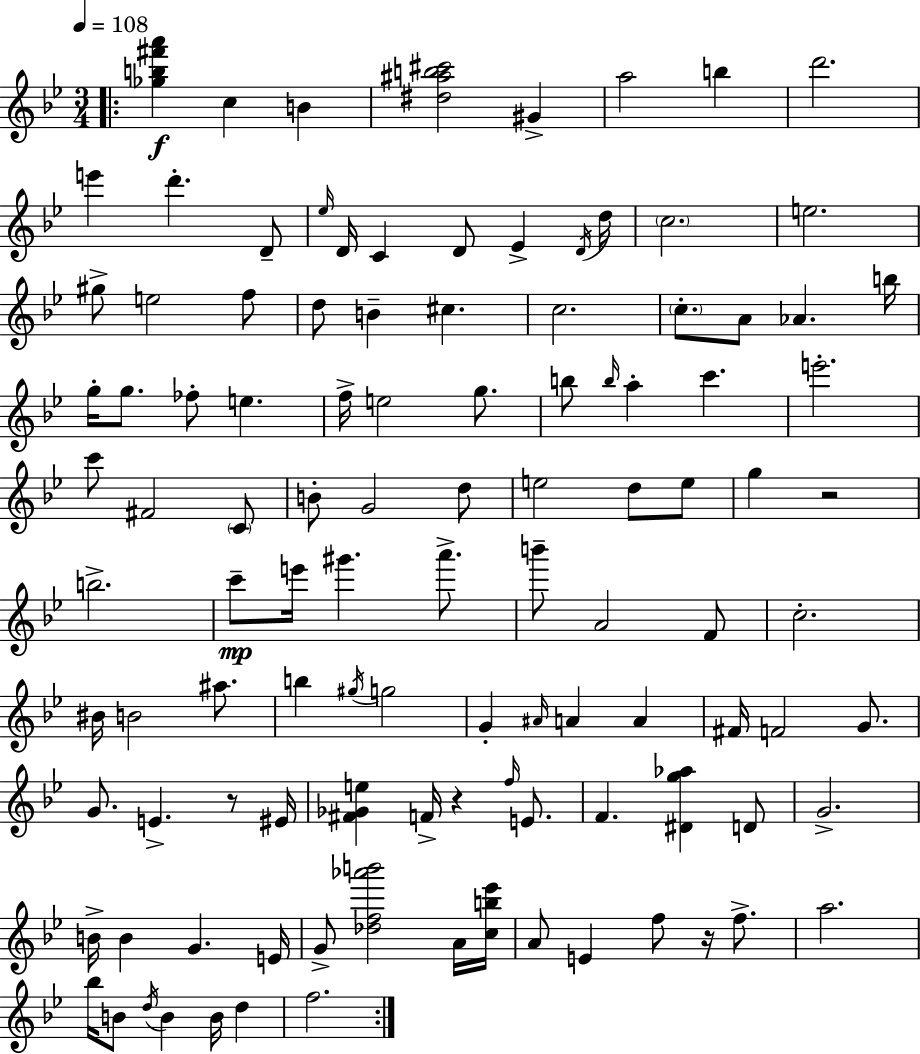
[Gb5,B5,F#6,A6]/q C5/q B4/q [D#5,A#5,B5,C#6]/h G#4/q A5/h B5/q D6/h. E6/q D6/q. D4/e {Eb5/s} D4/s C4/q D4/e Eb4/q {D4/s} D5/s C5/h. E5/h. G#5/e E5/h F5/e D5/e B4/q C#5/q. C5/h. C5/e. A4/e Ab4/q. B5/s G5/s G5/e. Fb5/e E5/q. F5/s E5/h G5/e. B5/e {B5/s} A5/q C6/q. E6/h. C6/e F#4/h C4/e B4/e G4/h D5/e E5/h D5/e E5/e G5/q R/h B5/h. C6/e E6/s G#6/q. A6/e. B6/e A4/h F4/e C5/h. B#4/s B4/h A#5/e. B5/q {G#5/s} G5/h G4/q {A#4/s} A4/q A4/q F#4/s F4/h G4/e. G4/e. E4/q. R/e E#4/s [F#4,Gb4,E5]/q F4/s R/q {F5/s} E4/e. F4/q. [D#4,G5,Ab5]/q D4/e G4/h. B4/s B4/q G4/q. E4/s G4/e [Db5,F5,Ab6,B6]/h A4/s [C5,B5,Eb6]/s A4/e E4/q F5/e R/s F5/e. A5/h. Bb5/s B4/e {D5/s} B4/q B4/s D5/q F5/h.